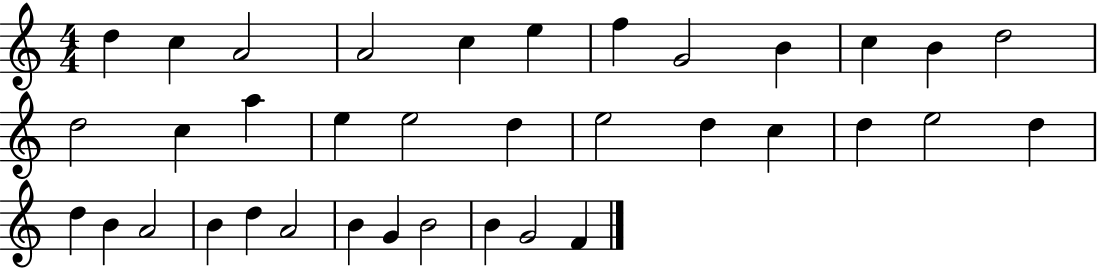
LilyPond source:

{
  \clef treble
  \numericTimeSignature
  \time 4/4
  \key c \major
  d''4 c''4 a'2 | a'2 c''4 e''4 | f''4 g'2 b'4 | c''4 b'4 d''2 | \break d''2 c''4 a''4 | e''4 e''2 d''4 | e''2 d''4 c''4 | d''4 e''2 d''4 | \break d''4 b'4 a'2 | b'4 d''4 a'2 | b'4 g'4 b'2 | b'4 g'2 f'4 | \break \bar "|."
}